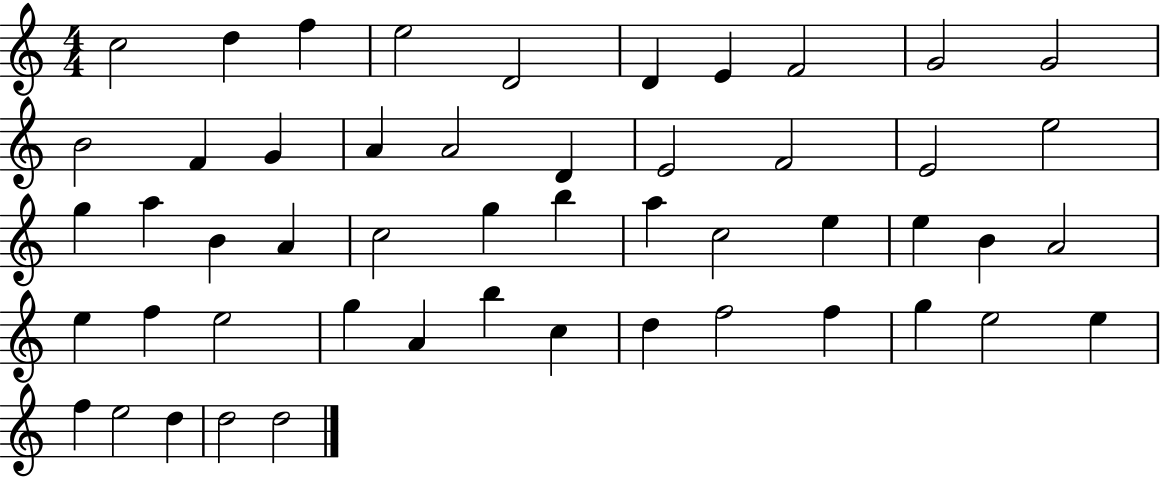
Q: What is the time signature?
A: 4/4